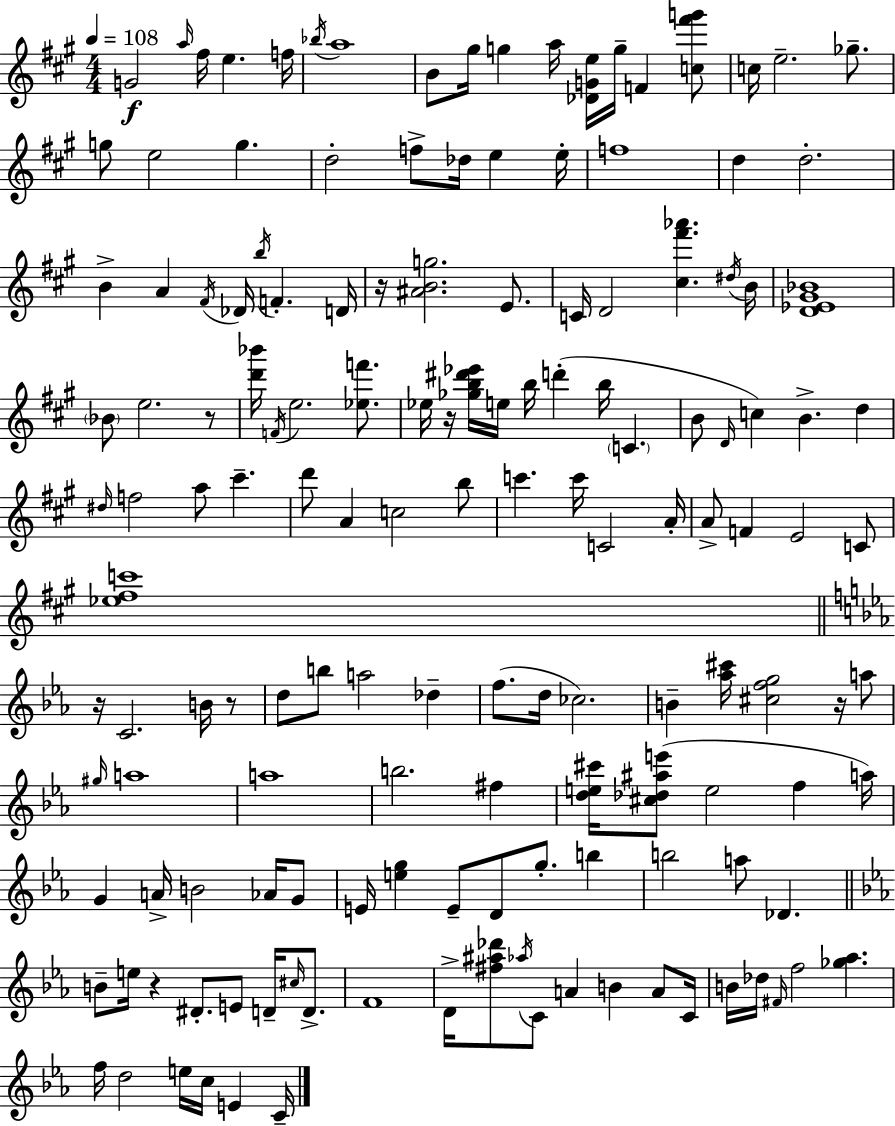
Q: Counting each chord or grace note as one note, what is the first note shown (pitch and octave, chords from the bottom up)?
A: G4